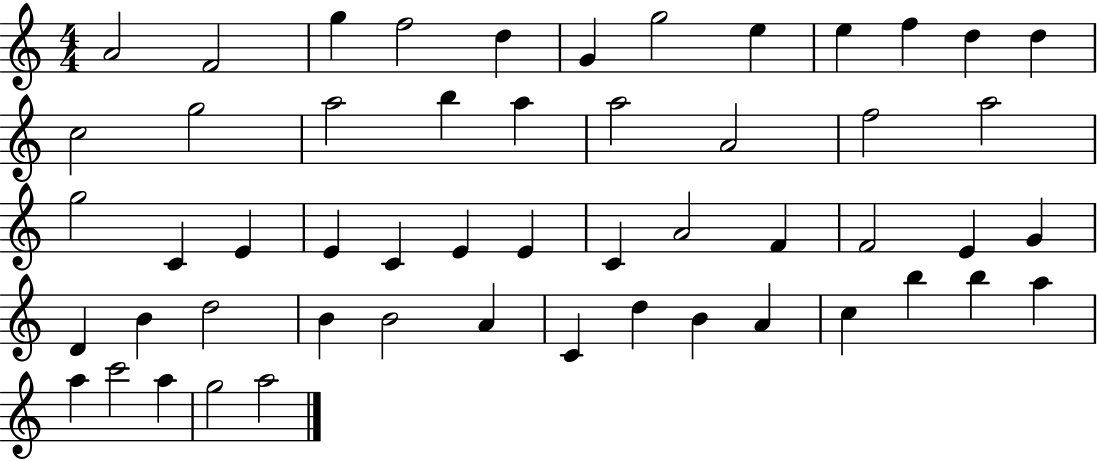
{
  \clef treble
  \numericTimeSignature
  \time 4/4
  \key c \major
  a'2 f'2 | g''4 f''2 d''4 | g'4 g''2 e''4 | e''4 f''4 d''4 d''4 | \break c''2 g''2 | a''2 b''4 a''4 | a''2 a'2 | f''2 a''2 | \break g''2 c'4 e'4 | e'4 c'4 e'4 e'4 | c'4 a'2 f'4 | f'2 e'4 g'4 | \break d'4 b'4 d''2 | b'4 b'2 a'4 | c'4 d''4 b'4 a'4 | c''4 b''4 b''4 a''4 | \break a''4 c'''2 a''4 | g''2 a''2 | \bar "|."
}